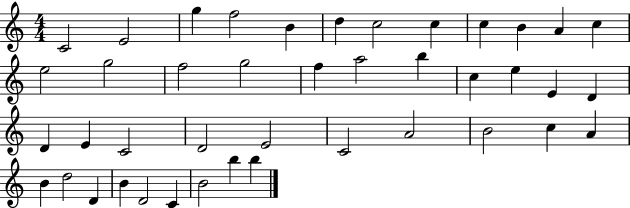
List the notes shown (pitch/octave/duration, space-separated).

C4/h E4/h G5/q F5/h B4/q D5/q C5/h C5/q C5/q B4/q A4/q C5/q E5/h G5/h F5/h G5/h F5/q A5/h B5/q C5/q E5/q E4/q D4/q D4/q E4/q C4/h D4/h E4/h C4/h A4/h B4/h C5/q A4/q B4/q D5/h D4/q B4/q D4/h C4/q B4/h B5/q B5/q